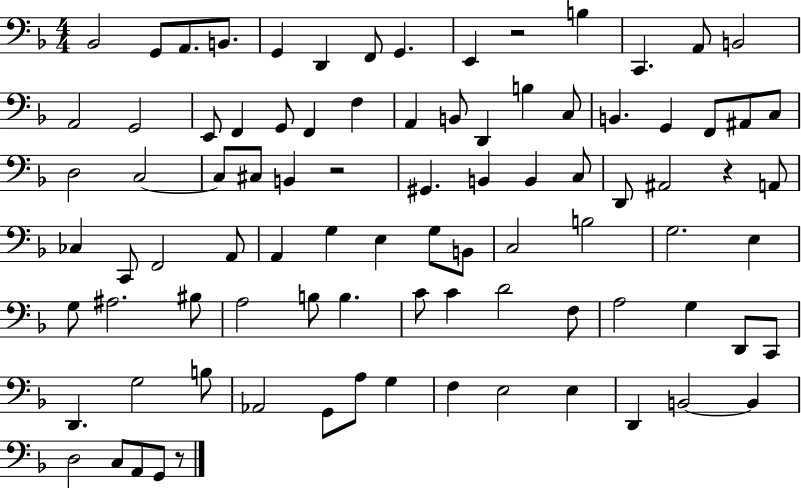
Bb2/h G2/e A2/e. B2/e. G2/q D2/q F2/e G2/q. E2/q R/h B3/q C2/q. A2/e B2/h A2/h G2/h E2/e F2/q G2/e F2/q F3/q A2/q B2/e D2/q B3/q C3/e B2/q. G2/q F2/e A#2/e C3/e D3/h C3/h C3/e C#3/e B2/q R/h G#2/q. B2/q B2/q C3/e D2/e A#2/h R/q A2/e Cb3/q C2/e F2/h A2/e A2/q G3/q E3/q G3/e B2/e C3/h B3/h G3/h. E3/q G3/e A#3/h. B#3/e A3/h B3/e B3/q. C4/e C4/q D4/h F3/e A3/h G3/q D2/e C2/e D2/q. G3/h B3/e Ab2/h G2/e A3/e G3/q F3/q E3/h E3/q D2/q B2/h B2/q D3/h C3/e A2/e G2/e R/e